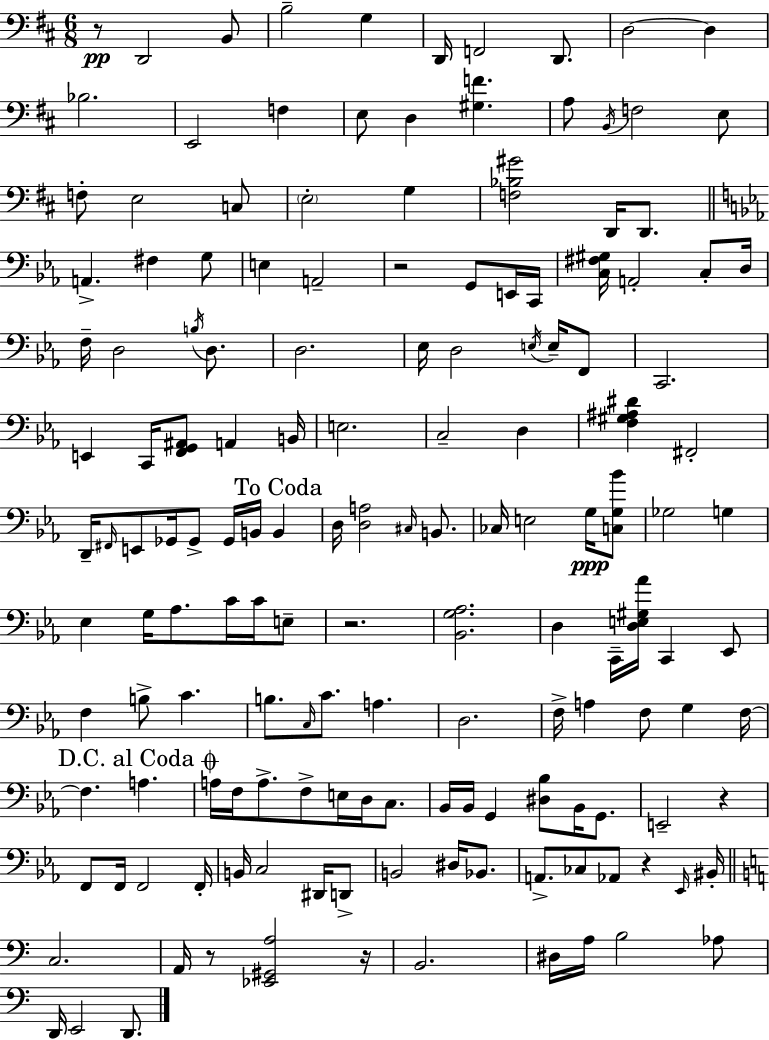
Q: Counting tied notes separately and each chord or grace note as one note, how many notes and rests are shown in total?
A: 153